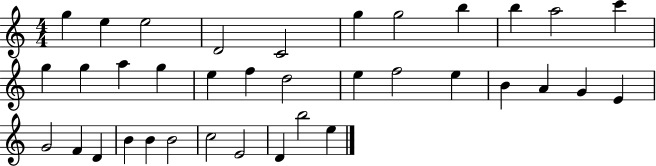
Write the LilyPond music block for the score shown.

{
  \clef treble
  \numericTimeSignature
  \time 4/4
  \key c \major
  g''4 e''4 e''2 | d'2 c'2 | g''4 g''2 b''4 | b''4 a''2 c'''4 | \break g''4 g''4 a''4 g''4 | e''4 f''4 d''2 | e''4 f''2 e''4 | b'4 a'4 g'4 e'4 | \break g'2 f'4 d'4 | b'4 b'4 b'2 | c''2 e'2 | d'4 b''2 e''4 | \break \bar "|."
}